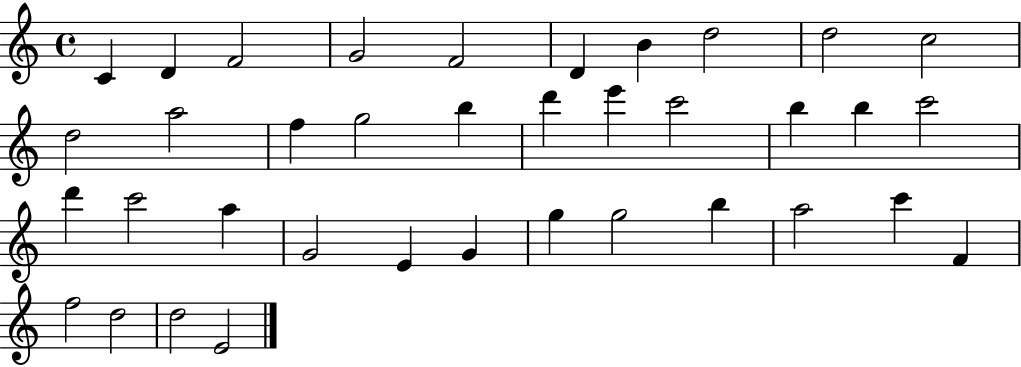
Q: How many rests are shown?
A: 0